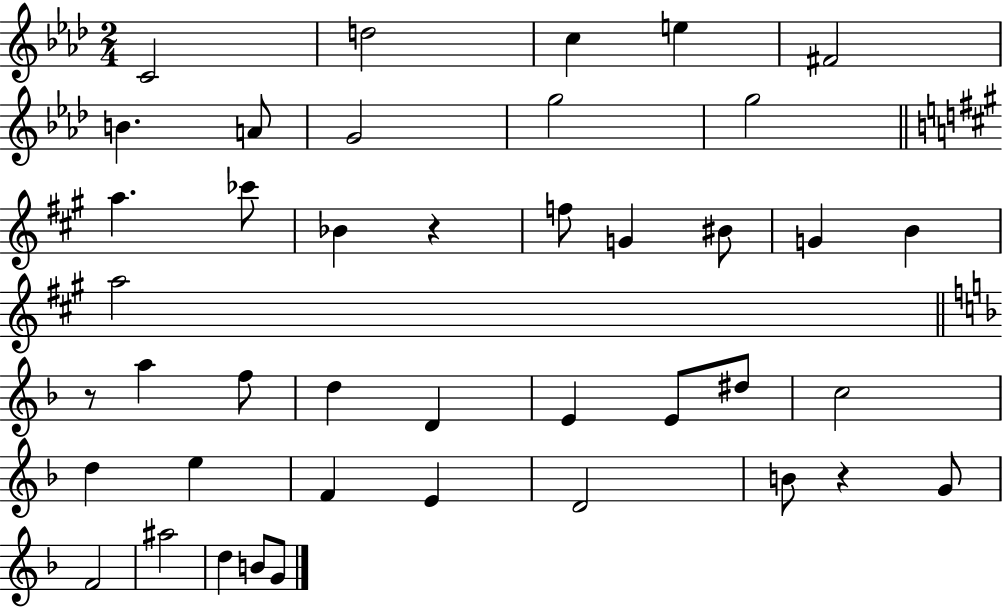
X:1
T:
M:2/4
L:1/8
K:Ab
C4 | =d4 | c2 =e2 | ^F4 |
=B3 =A | G4 | g4 | g4 ||
K:A
a3 _c' | _B2 z2 | =f =G2 ^B | =G2 B2 |
a4 ||
K:F
z a2 f | d2 D2 | E2 E ^d | c4 |
d2 e2 | F2 E2 | D4 | =B z2 G |
F4 | ^a4 | d2 =B G |]